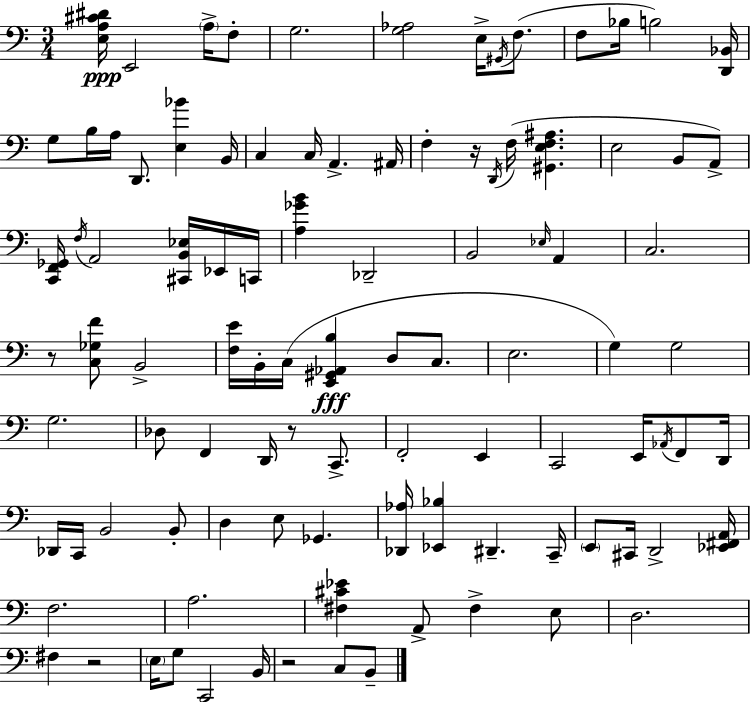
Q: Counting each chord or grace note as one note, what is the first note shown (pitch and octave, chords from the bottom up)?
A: [E3,A3,C#4,D#4]